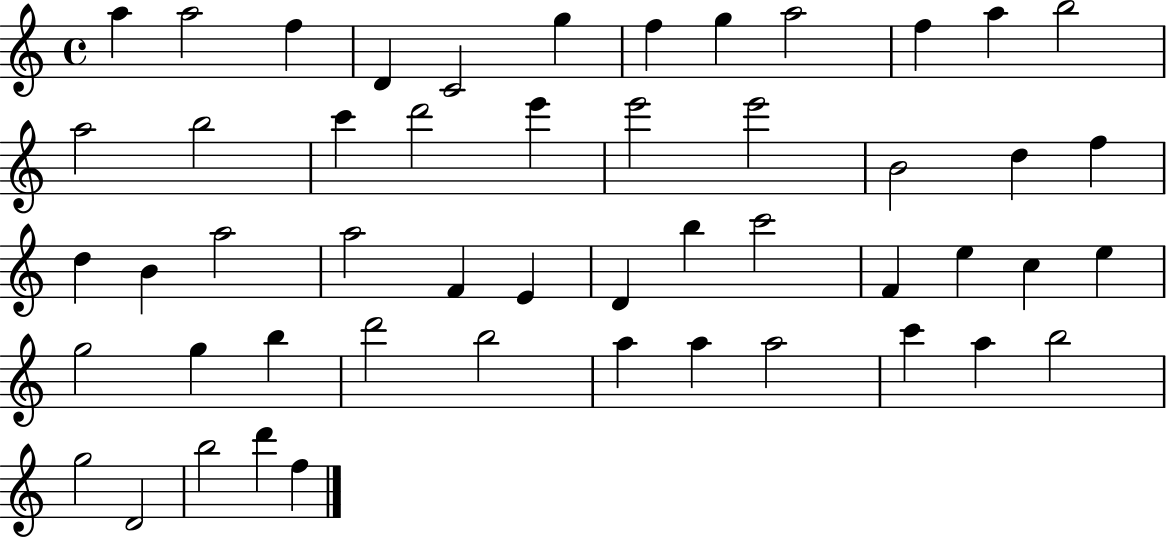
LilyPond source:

{
  \clef treble
  \time 4/4
  \defaultTimeSignature
  \key c \major
  a''4 a''2 f''4 | d'4 c'2 g''4 | f''4 g''4 a''2 | f''4 a''4 b''2 | \break a''2 b''2 | c'''4 d'''2 e'''4 | e'''2 e'''2 | b'2 d''4 f''4 | \break d''4 b'4 a''2 | a''2 f'4 e'4 | d'4 b''4 c'''2 | f'4 e''4 c''4 e''4 | \break g''2 g''4 b''4 | d'''2 b''2 | a''4 a''4 a''2 | c'''4 a''4 b''2 | \break g''2 d'2 | b''2 d'''4 f''4 | \bar "|."
}